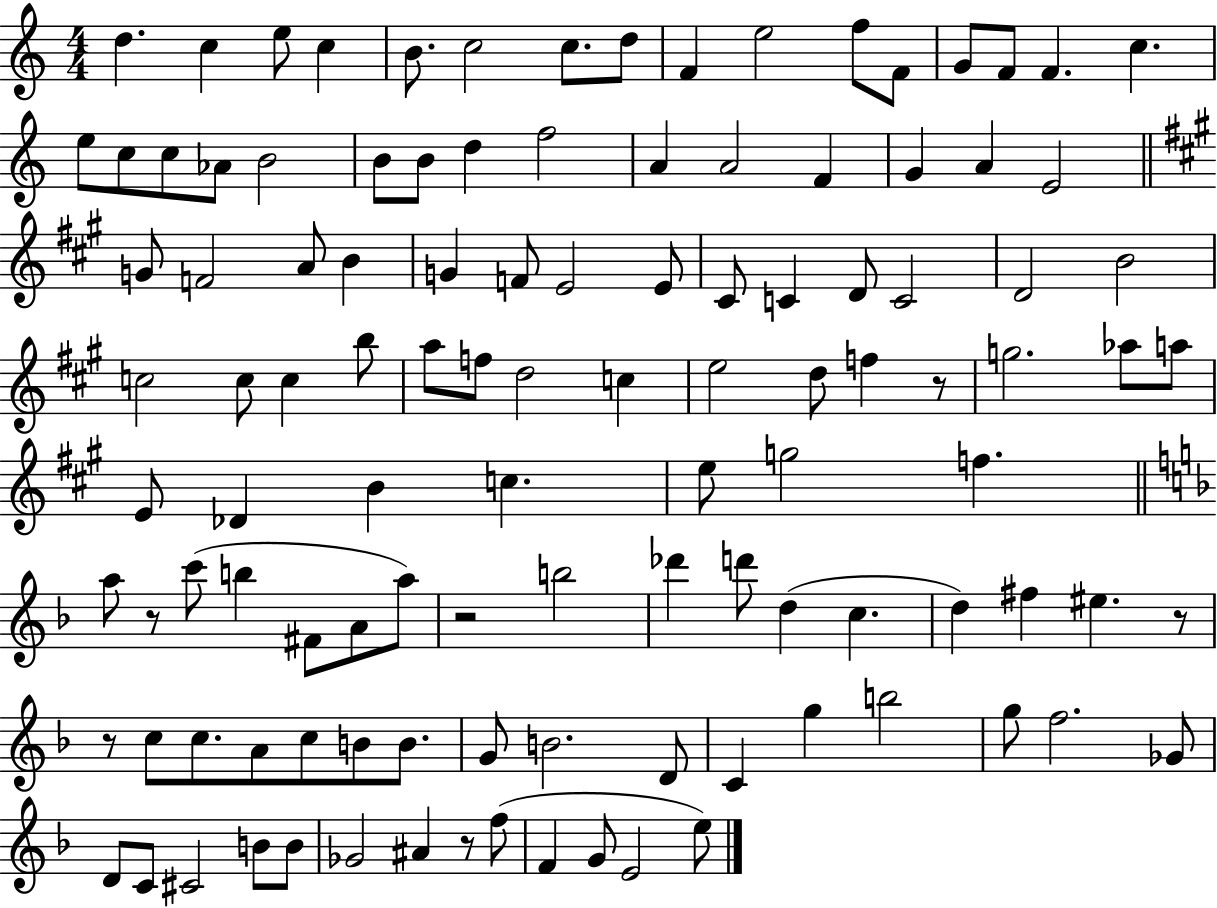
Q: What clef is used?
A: treble